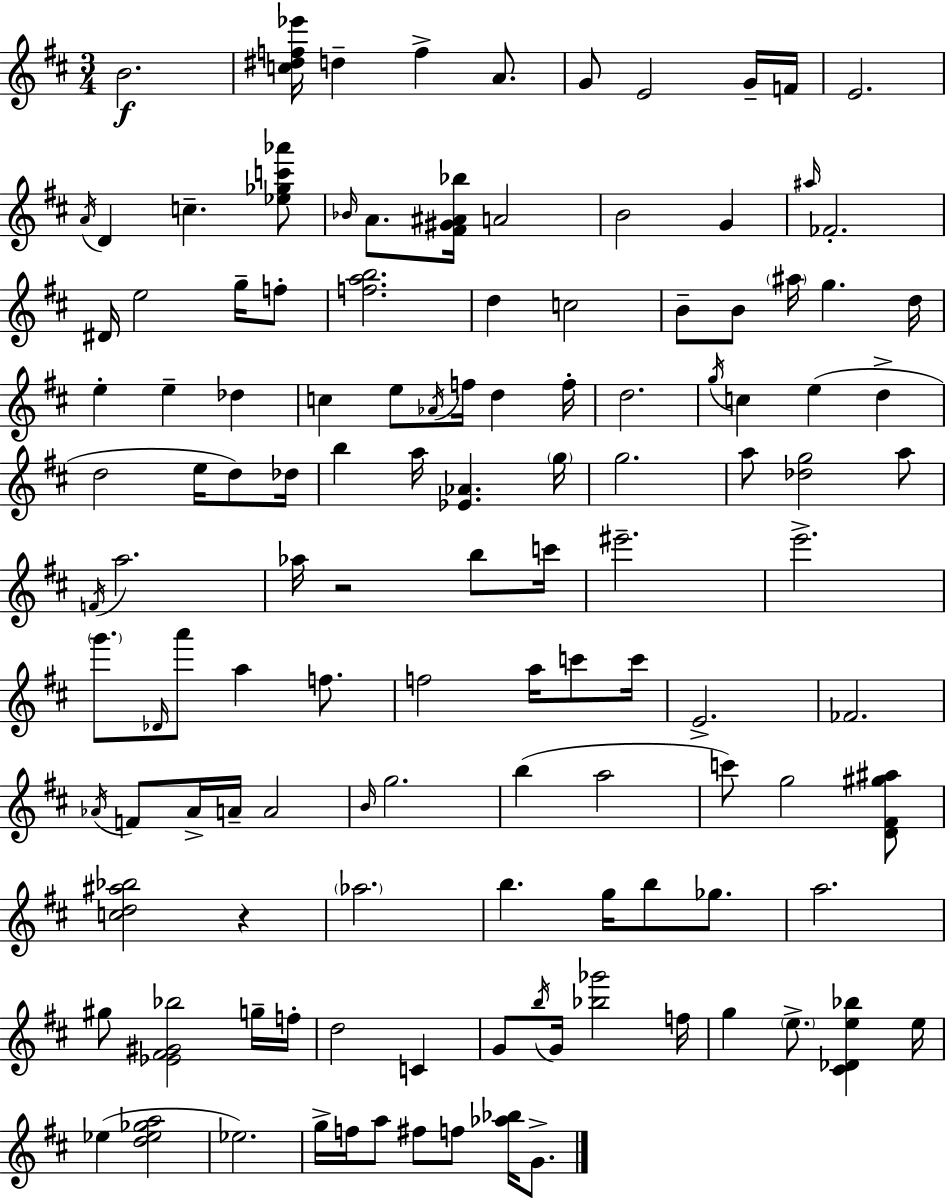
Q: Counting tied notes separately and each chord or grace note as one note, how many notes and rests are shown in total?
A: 124